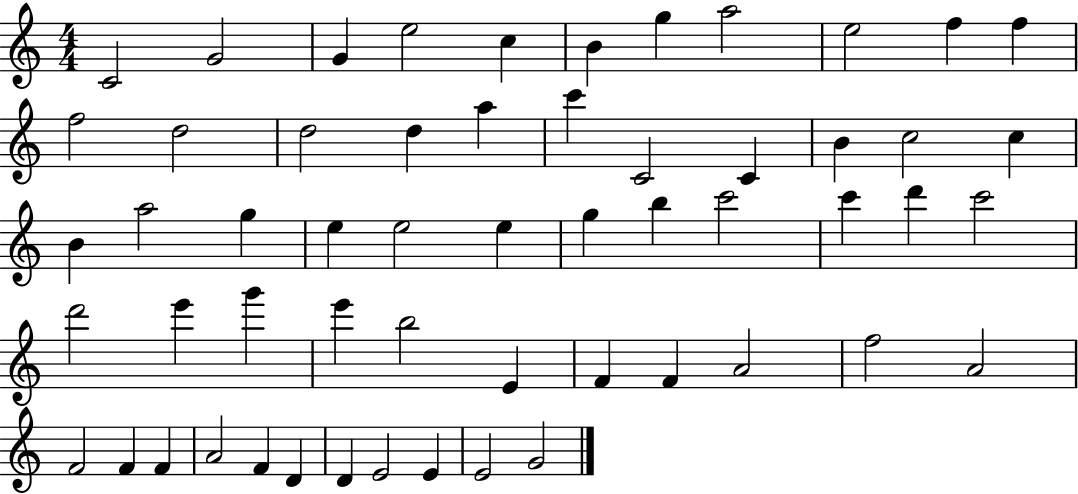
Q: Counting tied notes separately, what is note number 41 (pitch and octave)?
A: F4